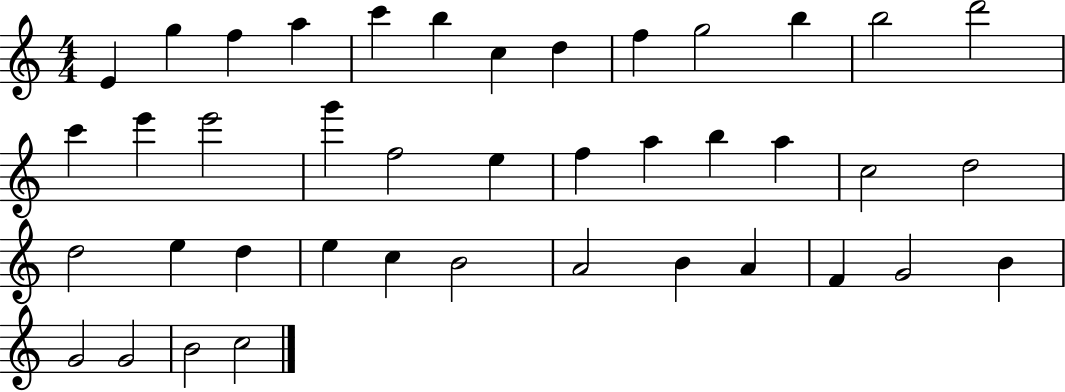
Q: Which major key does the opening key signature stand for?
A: C major